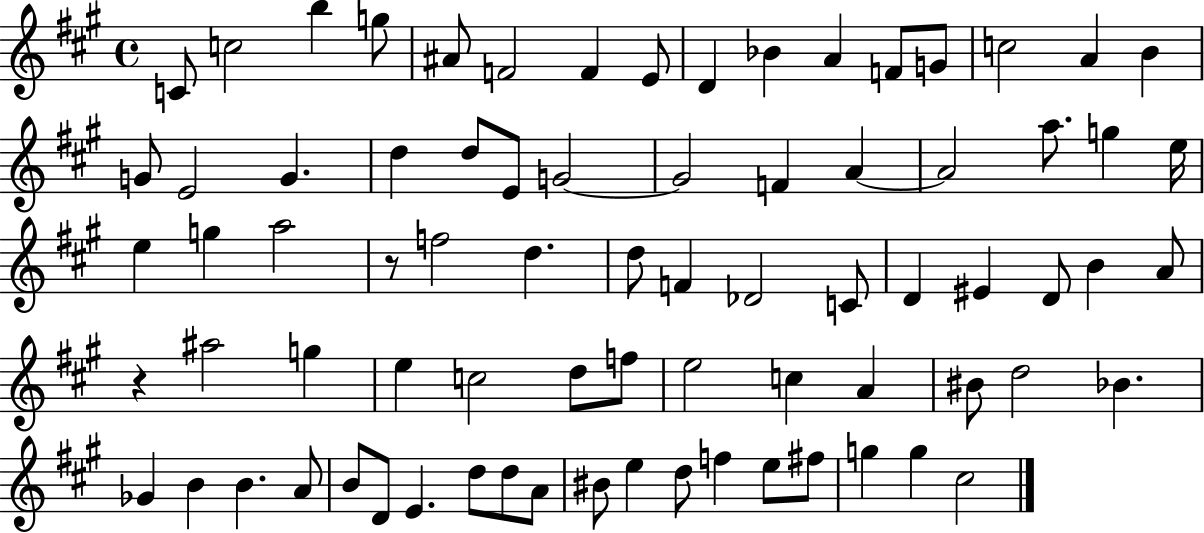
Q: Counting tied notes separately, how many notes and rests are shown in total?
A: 77